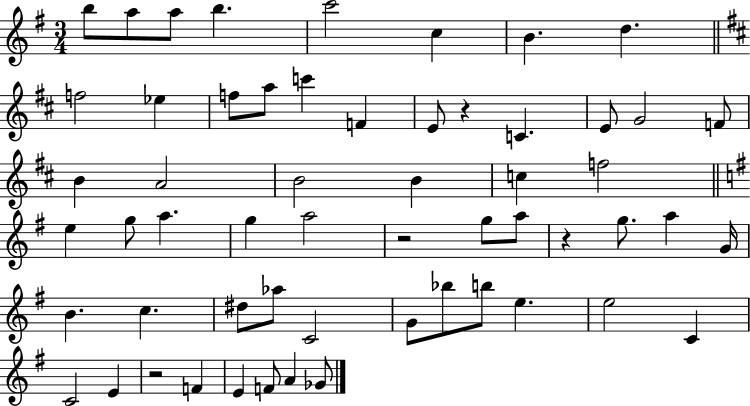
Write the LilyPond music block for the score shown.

{
  \clef treble
  \numericTimeSignature
  \time 3/4
  \key g \major
  b''8 a''8 a''8 b''4. | c'''2 c''4 | b'4. d''4. | \bar "||" \break \key d \major f''2 ees''4 | f''8 a''8 c'''4 f'4 | e'8 r4 c'4. | e'8 g'2 f'8 | \break b'4 a'2 | b'2 b'4 | c''4 f''2 | \bar "||" \break \key e \minor e''4 g''8 a''4. | g''4 a''2 | r2 g''8 a''8 | r4 g''8. a''4 g'16 | \break b'4. c''4. | dis''8 aes''8 c'2 | g'8 bes''8 b''8 e''4. | e''2 c'4 | \break c'2 e'4 | r2 f'4 | e'4 f'8 a'4 ges'8 | \bar "|."
}